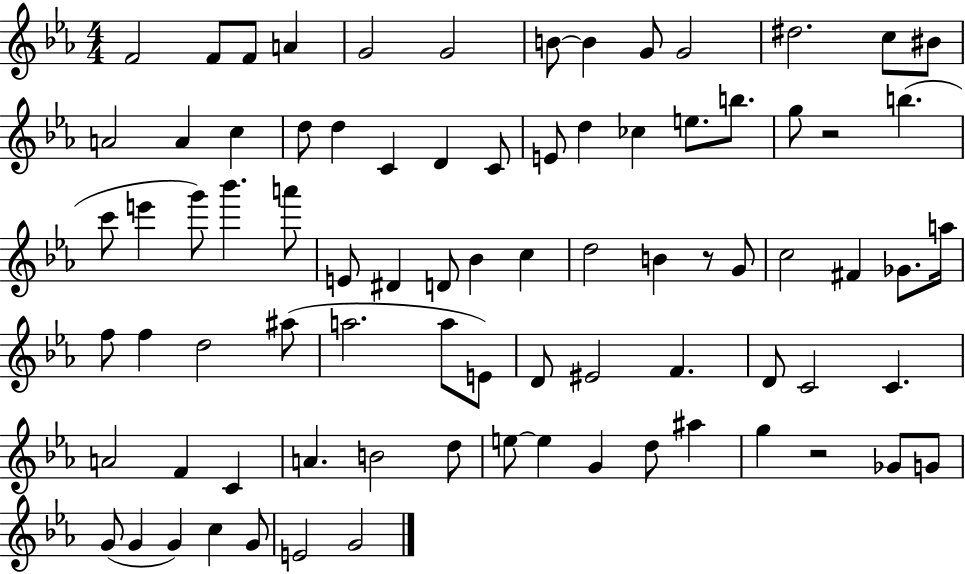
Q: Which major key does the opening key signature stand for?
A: Eb major